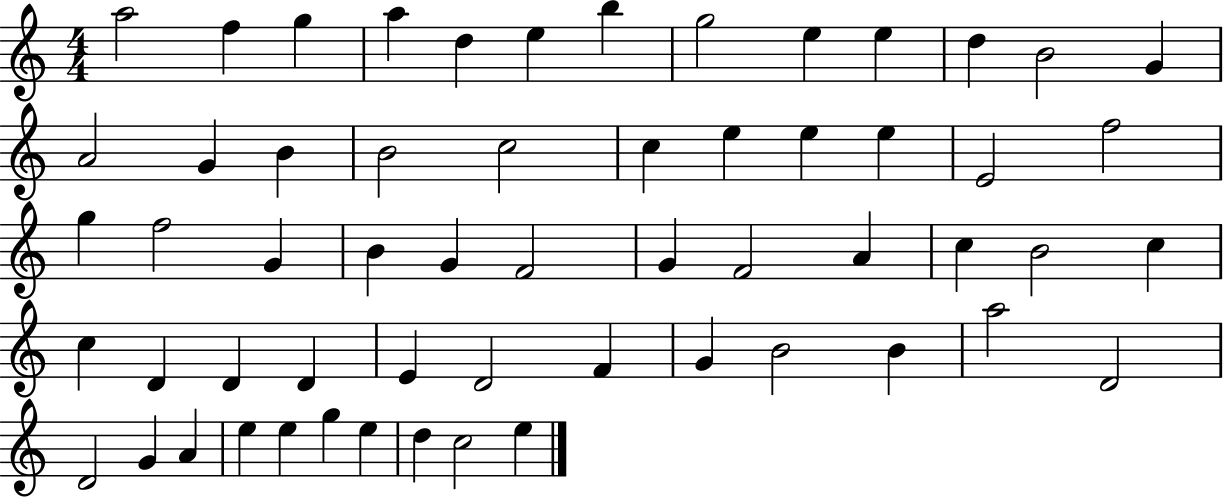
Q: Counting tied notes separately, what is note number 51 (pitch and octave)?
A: A4